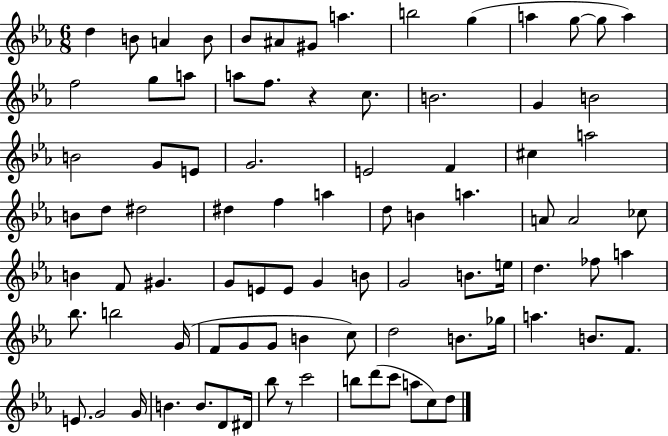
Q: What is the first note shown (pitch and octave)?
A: D5